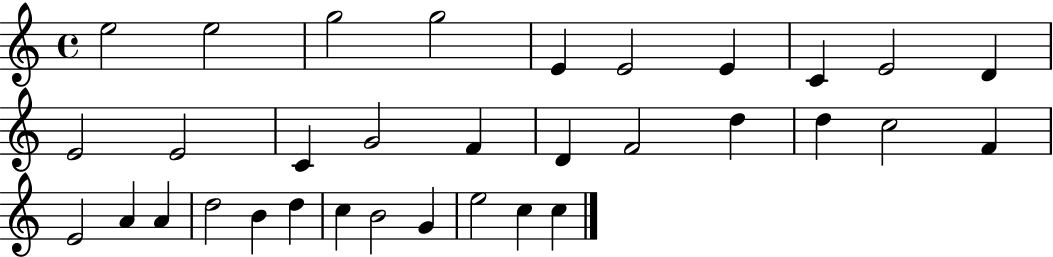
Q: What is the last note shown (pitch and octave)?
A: C5